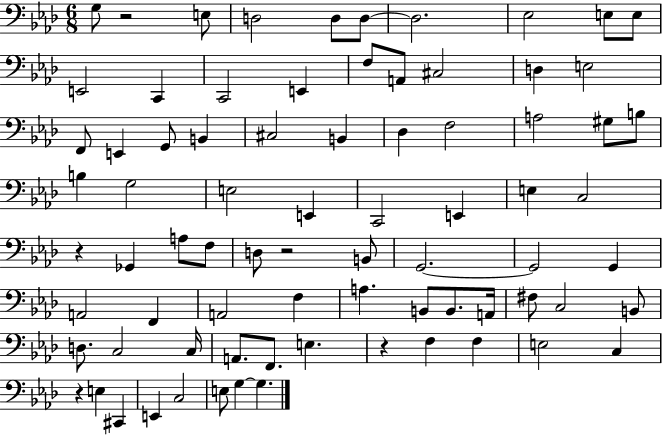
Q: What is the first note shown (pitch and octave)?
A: G3